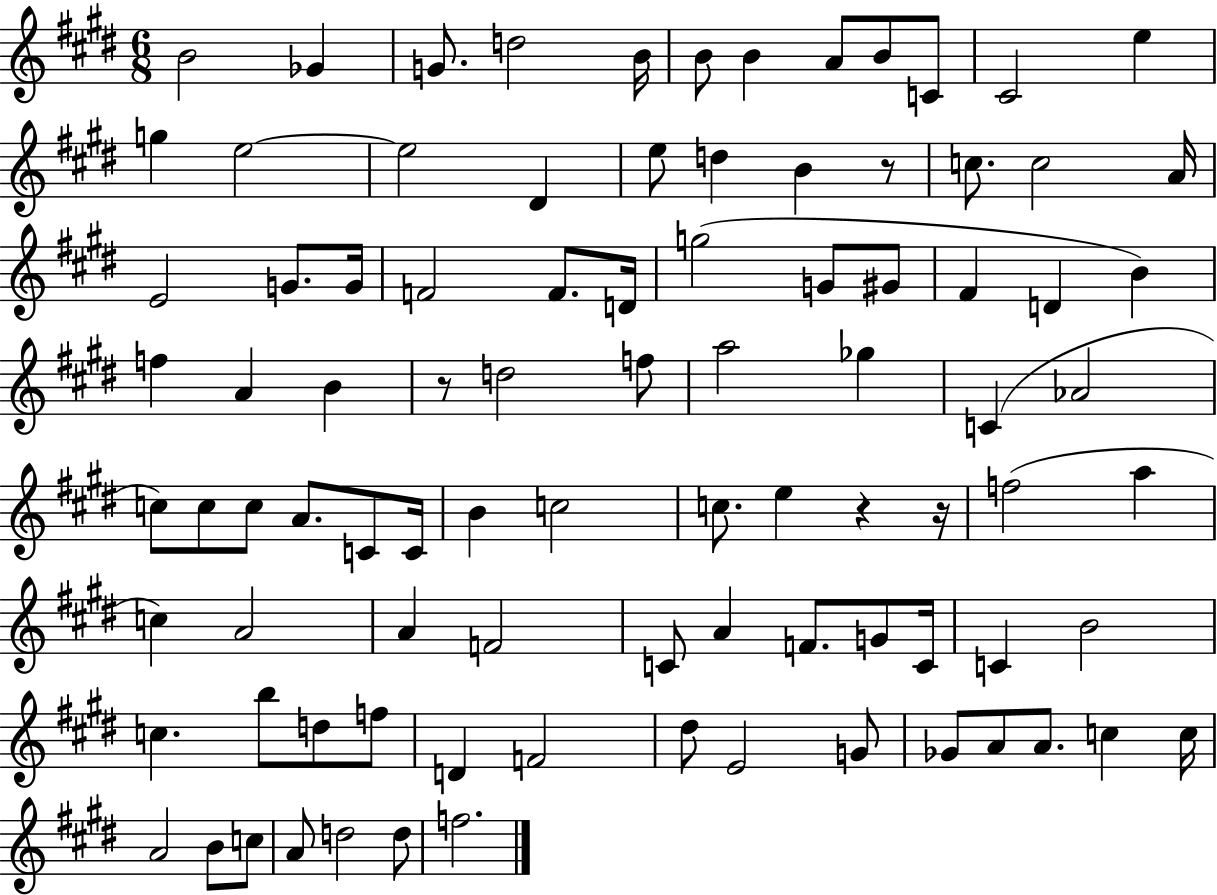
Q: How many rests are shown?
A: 4